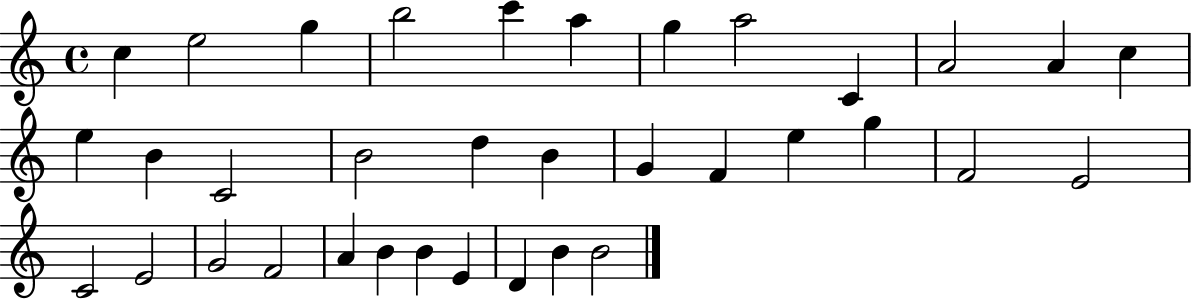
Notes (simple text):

C5/q E5/h G5/q B5/h C6/q A5/q G5/q A5/h C4/q A4/h A4/q C5/q E5/q B4/q C4/h B4/h D5/q B4/q G4/q F4/q E5/q G5/q F4/h E4/h C4/h E4/h G4/h F4/h A4/q B4/q B4/q E4/q D4/q B4/q B4/h